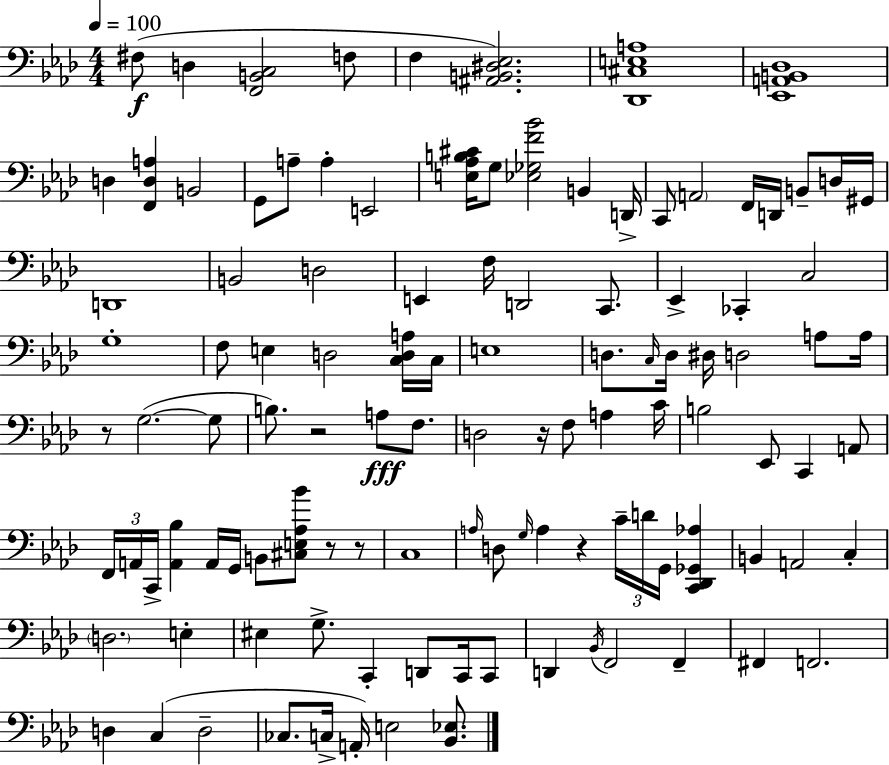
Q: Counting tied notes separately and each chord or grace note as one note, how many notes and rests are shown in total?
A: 112